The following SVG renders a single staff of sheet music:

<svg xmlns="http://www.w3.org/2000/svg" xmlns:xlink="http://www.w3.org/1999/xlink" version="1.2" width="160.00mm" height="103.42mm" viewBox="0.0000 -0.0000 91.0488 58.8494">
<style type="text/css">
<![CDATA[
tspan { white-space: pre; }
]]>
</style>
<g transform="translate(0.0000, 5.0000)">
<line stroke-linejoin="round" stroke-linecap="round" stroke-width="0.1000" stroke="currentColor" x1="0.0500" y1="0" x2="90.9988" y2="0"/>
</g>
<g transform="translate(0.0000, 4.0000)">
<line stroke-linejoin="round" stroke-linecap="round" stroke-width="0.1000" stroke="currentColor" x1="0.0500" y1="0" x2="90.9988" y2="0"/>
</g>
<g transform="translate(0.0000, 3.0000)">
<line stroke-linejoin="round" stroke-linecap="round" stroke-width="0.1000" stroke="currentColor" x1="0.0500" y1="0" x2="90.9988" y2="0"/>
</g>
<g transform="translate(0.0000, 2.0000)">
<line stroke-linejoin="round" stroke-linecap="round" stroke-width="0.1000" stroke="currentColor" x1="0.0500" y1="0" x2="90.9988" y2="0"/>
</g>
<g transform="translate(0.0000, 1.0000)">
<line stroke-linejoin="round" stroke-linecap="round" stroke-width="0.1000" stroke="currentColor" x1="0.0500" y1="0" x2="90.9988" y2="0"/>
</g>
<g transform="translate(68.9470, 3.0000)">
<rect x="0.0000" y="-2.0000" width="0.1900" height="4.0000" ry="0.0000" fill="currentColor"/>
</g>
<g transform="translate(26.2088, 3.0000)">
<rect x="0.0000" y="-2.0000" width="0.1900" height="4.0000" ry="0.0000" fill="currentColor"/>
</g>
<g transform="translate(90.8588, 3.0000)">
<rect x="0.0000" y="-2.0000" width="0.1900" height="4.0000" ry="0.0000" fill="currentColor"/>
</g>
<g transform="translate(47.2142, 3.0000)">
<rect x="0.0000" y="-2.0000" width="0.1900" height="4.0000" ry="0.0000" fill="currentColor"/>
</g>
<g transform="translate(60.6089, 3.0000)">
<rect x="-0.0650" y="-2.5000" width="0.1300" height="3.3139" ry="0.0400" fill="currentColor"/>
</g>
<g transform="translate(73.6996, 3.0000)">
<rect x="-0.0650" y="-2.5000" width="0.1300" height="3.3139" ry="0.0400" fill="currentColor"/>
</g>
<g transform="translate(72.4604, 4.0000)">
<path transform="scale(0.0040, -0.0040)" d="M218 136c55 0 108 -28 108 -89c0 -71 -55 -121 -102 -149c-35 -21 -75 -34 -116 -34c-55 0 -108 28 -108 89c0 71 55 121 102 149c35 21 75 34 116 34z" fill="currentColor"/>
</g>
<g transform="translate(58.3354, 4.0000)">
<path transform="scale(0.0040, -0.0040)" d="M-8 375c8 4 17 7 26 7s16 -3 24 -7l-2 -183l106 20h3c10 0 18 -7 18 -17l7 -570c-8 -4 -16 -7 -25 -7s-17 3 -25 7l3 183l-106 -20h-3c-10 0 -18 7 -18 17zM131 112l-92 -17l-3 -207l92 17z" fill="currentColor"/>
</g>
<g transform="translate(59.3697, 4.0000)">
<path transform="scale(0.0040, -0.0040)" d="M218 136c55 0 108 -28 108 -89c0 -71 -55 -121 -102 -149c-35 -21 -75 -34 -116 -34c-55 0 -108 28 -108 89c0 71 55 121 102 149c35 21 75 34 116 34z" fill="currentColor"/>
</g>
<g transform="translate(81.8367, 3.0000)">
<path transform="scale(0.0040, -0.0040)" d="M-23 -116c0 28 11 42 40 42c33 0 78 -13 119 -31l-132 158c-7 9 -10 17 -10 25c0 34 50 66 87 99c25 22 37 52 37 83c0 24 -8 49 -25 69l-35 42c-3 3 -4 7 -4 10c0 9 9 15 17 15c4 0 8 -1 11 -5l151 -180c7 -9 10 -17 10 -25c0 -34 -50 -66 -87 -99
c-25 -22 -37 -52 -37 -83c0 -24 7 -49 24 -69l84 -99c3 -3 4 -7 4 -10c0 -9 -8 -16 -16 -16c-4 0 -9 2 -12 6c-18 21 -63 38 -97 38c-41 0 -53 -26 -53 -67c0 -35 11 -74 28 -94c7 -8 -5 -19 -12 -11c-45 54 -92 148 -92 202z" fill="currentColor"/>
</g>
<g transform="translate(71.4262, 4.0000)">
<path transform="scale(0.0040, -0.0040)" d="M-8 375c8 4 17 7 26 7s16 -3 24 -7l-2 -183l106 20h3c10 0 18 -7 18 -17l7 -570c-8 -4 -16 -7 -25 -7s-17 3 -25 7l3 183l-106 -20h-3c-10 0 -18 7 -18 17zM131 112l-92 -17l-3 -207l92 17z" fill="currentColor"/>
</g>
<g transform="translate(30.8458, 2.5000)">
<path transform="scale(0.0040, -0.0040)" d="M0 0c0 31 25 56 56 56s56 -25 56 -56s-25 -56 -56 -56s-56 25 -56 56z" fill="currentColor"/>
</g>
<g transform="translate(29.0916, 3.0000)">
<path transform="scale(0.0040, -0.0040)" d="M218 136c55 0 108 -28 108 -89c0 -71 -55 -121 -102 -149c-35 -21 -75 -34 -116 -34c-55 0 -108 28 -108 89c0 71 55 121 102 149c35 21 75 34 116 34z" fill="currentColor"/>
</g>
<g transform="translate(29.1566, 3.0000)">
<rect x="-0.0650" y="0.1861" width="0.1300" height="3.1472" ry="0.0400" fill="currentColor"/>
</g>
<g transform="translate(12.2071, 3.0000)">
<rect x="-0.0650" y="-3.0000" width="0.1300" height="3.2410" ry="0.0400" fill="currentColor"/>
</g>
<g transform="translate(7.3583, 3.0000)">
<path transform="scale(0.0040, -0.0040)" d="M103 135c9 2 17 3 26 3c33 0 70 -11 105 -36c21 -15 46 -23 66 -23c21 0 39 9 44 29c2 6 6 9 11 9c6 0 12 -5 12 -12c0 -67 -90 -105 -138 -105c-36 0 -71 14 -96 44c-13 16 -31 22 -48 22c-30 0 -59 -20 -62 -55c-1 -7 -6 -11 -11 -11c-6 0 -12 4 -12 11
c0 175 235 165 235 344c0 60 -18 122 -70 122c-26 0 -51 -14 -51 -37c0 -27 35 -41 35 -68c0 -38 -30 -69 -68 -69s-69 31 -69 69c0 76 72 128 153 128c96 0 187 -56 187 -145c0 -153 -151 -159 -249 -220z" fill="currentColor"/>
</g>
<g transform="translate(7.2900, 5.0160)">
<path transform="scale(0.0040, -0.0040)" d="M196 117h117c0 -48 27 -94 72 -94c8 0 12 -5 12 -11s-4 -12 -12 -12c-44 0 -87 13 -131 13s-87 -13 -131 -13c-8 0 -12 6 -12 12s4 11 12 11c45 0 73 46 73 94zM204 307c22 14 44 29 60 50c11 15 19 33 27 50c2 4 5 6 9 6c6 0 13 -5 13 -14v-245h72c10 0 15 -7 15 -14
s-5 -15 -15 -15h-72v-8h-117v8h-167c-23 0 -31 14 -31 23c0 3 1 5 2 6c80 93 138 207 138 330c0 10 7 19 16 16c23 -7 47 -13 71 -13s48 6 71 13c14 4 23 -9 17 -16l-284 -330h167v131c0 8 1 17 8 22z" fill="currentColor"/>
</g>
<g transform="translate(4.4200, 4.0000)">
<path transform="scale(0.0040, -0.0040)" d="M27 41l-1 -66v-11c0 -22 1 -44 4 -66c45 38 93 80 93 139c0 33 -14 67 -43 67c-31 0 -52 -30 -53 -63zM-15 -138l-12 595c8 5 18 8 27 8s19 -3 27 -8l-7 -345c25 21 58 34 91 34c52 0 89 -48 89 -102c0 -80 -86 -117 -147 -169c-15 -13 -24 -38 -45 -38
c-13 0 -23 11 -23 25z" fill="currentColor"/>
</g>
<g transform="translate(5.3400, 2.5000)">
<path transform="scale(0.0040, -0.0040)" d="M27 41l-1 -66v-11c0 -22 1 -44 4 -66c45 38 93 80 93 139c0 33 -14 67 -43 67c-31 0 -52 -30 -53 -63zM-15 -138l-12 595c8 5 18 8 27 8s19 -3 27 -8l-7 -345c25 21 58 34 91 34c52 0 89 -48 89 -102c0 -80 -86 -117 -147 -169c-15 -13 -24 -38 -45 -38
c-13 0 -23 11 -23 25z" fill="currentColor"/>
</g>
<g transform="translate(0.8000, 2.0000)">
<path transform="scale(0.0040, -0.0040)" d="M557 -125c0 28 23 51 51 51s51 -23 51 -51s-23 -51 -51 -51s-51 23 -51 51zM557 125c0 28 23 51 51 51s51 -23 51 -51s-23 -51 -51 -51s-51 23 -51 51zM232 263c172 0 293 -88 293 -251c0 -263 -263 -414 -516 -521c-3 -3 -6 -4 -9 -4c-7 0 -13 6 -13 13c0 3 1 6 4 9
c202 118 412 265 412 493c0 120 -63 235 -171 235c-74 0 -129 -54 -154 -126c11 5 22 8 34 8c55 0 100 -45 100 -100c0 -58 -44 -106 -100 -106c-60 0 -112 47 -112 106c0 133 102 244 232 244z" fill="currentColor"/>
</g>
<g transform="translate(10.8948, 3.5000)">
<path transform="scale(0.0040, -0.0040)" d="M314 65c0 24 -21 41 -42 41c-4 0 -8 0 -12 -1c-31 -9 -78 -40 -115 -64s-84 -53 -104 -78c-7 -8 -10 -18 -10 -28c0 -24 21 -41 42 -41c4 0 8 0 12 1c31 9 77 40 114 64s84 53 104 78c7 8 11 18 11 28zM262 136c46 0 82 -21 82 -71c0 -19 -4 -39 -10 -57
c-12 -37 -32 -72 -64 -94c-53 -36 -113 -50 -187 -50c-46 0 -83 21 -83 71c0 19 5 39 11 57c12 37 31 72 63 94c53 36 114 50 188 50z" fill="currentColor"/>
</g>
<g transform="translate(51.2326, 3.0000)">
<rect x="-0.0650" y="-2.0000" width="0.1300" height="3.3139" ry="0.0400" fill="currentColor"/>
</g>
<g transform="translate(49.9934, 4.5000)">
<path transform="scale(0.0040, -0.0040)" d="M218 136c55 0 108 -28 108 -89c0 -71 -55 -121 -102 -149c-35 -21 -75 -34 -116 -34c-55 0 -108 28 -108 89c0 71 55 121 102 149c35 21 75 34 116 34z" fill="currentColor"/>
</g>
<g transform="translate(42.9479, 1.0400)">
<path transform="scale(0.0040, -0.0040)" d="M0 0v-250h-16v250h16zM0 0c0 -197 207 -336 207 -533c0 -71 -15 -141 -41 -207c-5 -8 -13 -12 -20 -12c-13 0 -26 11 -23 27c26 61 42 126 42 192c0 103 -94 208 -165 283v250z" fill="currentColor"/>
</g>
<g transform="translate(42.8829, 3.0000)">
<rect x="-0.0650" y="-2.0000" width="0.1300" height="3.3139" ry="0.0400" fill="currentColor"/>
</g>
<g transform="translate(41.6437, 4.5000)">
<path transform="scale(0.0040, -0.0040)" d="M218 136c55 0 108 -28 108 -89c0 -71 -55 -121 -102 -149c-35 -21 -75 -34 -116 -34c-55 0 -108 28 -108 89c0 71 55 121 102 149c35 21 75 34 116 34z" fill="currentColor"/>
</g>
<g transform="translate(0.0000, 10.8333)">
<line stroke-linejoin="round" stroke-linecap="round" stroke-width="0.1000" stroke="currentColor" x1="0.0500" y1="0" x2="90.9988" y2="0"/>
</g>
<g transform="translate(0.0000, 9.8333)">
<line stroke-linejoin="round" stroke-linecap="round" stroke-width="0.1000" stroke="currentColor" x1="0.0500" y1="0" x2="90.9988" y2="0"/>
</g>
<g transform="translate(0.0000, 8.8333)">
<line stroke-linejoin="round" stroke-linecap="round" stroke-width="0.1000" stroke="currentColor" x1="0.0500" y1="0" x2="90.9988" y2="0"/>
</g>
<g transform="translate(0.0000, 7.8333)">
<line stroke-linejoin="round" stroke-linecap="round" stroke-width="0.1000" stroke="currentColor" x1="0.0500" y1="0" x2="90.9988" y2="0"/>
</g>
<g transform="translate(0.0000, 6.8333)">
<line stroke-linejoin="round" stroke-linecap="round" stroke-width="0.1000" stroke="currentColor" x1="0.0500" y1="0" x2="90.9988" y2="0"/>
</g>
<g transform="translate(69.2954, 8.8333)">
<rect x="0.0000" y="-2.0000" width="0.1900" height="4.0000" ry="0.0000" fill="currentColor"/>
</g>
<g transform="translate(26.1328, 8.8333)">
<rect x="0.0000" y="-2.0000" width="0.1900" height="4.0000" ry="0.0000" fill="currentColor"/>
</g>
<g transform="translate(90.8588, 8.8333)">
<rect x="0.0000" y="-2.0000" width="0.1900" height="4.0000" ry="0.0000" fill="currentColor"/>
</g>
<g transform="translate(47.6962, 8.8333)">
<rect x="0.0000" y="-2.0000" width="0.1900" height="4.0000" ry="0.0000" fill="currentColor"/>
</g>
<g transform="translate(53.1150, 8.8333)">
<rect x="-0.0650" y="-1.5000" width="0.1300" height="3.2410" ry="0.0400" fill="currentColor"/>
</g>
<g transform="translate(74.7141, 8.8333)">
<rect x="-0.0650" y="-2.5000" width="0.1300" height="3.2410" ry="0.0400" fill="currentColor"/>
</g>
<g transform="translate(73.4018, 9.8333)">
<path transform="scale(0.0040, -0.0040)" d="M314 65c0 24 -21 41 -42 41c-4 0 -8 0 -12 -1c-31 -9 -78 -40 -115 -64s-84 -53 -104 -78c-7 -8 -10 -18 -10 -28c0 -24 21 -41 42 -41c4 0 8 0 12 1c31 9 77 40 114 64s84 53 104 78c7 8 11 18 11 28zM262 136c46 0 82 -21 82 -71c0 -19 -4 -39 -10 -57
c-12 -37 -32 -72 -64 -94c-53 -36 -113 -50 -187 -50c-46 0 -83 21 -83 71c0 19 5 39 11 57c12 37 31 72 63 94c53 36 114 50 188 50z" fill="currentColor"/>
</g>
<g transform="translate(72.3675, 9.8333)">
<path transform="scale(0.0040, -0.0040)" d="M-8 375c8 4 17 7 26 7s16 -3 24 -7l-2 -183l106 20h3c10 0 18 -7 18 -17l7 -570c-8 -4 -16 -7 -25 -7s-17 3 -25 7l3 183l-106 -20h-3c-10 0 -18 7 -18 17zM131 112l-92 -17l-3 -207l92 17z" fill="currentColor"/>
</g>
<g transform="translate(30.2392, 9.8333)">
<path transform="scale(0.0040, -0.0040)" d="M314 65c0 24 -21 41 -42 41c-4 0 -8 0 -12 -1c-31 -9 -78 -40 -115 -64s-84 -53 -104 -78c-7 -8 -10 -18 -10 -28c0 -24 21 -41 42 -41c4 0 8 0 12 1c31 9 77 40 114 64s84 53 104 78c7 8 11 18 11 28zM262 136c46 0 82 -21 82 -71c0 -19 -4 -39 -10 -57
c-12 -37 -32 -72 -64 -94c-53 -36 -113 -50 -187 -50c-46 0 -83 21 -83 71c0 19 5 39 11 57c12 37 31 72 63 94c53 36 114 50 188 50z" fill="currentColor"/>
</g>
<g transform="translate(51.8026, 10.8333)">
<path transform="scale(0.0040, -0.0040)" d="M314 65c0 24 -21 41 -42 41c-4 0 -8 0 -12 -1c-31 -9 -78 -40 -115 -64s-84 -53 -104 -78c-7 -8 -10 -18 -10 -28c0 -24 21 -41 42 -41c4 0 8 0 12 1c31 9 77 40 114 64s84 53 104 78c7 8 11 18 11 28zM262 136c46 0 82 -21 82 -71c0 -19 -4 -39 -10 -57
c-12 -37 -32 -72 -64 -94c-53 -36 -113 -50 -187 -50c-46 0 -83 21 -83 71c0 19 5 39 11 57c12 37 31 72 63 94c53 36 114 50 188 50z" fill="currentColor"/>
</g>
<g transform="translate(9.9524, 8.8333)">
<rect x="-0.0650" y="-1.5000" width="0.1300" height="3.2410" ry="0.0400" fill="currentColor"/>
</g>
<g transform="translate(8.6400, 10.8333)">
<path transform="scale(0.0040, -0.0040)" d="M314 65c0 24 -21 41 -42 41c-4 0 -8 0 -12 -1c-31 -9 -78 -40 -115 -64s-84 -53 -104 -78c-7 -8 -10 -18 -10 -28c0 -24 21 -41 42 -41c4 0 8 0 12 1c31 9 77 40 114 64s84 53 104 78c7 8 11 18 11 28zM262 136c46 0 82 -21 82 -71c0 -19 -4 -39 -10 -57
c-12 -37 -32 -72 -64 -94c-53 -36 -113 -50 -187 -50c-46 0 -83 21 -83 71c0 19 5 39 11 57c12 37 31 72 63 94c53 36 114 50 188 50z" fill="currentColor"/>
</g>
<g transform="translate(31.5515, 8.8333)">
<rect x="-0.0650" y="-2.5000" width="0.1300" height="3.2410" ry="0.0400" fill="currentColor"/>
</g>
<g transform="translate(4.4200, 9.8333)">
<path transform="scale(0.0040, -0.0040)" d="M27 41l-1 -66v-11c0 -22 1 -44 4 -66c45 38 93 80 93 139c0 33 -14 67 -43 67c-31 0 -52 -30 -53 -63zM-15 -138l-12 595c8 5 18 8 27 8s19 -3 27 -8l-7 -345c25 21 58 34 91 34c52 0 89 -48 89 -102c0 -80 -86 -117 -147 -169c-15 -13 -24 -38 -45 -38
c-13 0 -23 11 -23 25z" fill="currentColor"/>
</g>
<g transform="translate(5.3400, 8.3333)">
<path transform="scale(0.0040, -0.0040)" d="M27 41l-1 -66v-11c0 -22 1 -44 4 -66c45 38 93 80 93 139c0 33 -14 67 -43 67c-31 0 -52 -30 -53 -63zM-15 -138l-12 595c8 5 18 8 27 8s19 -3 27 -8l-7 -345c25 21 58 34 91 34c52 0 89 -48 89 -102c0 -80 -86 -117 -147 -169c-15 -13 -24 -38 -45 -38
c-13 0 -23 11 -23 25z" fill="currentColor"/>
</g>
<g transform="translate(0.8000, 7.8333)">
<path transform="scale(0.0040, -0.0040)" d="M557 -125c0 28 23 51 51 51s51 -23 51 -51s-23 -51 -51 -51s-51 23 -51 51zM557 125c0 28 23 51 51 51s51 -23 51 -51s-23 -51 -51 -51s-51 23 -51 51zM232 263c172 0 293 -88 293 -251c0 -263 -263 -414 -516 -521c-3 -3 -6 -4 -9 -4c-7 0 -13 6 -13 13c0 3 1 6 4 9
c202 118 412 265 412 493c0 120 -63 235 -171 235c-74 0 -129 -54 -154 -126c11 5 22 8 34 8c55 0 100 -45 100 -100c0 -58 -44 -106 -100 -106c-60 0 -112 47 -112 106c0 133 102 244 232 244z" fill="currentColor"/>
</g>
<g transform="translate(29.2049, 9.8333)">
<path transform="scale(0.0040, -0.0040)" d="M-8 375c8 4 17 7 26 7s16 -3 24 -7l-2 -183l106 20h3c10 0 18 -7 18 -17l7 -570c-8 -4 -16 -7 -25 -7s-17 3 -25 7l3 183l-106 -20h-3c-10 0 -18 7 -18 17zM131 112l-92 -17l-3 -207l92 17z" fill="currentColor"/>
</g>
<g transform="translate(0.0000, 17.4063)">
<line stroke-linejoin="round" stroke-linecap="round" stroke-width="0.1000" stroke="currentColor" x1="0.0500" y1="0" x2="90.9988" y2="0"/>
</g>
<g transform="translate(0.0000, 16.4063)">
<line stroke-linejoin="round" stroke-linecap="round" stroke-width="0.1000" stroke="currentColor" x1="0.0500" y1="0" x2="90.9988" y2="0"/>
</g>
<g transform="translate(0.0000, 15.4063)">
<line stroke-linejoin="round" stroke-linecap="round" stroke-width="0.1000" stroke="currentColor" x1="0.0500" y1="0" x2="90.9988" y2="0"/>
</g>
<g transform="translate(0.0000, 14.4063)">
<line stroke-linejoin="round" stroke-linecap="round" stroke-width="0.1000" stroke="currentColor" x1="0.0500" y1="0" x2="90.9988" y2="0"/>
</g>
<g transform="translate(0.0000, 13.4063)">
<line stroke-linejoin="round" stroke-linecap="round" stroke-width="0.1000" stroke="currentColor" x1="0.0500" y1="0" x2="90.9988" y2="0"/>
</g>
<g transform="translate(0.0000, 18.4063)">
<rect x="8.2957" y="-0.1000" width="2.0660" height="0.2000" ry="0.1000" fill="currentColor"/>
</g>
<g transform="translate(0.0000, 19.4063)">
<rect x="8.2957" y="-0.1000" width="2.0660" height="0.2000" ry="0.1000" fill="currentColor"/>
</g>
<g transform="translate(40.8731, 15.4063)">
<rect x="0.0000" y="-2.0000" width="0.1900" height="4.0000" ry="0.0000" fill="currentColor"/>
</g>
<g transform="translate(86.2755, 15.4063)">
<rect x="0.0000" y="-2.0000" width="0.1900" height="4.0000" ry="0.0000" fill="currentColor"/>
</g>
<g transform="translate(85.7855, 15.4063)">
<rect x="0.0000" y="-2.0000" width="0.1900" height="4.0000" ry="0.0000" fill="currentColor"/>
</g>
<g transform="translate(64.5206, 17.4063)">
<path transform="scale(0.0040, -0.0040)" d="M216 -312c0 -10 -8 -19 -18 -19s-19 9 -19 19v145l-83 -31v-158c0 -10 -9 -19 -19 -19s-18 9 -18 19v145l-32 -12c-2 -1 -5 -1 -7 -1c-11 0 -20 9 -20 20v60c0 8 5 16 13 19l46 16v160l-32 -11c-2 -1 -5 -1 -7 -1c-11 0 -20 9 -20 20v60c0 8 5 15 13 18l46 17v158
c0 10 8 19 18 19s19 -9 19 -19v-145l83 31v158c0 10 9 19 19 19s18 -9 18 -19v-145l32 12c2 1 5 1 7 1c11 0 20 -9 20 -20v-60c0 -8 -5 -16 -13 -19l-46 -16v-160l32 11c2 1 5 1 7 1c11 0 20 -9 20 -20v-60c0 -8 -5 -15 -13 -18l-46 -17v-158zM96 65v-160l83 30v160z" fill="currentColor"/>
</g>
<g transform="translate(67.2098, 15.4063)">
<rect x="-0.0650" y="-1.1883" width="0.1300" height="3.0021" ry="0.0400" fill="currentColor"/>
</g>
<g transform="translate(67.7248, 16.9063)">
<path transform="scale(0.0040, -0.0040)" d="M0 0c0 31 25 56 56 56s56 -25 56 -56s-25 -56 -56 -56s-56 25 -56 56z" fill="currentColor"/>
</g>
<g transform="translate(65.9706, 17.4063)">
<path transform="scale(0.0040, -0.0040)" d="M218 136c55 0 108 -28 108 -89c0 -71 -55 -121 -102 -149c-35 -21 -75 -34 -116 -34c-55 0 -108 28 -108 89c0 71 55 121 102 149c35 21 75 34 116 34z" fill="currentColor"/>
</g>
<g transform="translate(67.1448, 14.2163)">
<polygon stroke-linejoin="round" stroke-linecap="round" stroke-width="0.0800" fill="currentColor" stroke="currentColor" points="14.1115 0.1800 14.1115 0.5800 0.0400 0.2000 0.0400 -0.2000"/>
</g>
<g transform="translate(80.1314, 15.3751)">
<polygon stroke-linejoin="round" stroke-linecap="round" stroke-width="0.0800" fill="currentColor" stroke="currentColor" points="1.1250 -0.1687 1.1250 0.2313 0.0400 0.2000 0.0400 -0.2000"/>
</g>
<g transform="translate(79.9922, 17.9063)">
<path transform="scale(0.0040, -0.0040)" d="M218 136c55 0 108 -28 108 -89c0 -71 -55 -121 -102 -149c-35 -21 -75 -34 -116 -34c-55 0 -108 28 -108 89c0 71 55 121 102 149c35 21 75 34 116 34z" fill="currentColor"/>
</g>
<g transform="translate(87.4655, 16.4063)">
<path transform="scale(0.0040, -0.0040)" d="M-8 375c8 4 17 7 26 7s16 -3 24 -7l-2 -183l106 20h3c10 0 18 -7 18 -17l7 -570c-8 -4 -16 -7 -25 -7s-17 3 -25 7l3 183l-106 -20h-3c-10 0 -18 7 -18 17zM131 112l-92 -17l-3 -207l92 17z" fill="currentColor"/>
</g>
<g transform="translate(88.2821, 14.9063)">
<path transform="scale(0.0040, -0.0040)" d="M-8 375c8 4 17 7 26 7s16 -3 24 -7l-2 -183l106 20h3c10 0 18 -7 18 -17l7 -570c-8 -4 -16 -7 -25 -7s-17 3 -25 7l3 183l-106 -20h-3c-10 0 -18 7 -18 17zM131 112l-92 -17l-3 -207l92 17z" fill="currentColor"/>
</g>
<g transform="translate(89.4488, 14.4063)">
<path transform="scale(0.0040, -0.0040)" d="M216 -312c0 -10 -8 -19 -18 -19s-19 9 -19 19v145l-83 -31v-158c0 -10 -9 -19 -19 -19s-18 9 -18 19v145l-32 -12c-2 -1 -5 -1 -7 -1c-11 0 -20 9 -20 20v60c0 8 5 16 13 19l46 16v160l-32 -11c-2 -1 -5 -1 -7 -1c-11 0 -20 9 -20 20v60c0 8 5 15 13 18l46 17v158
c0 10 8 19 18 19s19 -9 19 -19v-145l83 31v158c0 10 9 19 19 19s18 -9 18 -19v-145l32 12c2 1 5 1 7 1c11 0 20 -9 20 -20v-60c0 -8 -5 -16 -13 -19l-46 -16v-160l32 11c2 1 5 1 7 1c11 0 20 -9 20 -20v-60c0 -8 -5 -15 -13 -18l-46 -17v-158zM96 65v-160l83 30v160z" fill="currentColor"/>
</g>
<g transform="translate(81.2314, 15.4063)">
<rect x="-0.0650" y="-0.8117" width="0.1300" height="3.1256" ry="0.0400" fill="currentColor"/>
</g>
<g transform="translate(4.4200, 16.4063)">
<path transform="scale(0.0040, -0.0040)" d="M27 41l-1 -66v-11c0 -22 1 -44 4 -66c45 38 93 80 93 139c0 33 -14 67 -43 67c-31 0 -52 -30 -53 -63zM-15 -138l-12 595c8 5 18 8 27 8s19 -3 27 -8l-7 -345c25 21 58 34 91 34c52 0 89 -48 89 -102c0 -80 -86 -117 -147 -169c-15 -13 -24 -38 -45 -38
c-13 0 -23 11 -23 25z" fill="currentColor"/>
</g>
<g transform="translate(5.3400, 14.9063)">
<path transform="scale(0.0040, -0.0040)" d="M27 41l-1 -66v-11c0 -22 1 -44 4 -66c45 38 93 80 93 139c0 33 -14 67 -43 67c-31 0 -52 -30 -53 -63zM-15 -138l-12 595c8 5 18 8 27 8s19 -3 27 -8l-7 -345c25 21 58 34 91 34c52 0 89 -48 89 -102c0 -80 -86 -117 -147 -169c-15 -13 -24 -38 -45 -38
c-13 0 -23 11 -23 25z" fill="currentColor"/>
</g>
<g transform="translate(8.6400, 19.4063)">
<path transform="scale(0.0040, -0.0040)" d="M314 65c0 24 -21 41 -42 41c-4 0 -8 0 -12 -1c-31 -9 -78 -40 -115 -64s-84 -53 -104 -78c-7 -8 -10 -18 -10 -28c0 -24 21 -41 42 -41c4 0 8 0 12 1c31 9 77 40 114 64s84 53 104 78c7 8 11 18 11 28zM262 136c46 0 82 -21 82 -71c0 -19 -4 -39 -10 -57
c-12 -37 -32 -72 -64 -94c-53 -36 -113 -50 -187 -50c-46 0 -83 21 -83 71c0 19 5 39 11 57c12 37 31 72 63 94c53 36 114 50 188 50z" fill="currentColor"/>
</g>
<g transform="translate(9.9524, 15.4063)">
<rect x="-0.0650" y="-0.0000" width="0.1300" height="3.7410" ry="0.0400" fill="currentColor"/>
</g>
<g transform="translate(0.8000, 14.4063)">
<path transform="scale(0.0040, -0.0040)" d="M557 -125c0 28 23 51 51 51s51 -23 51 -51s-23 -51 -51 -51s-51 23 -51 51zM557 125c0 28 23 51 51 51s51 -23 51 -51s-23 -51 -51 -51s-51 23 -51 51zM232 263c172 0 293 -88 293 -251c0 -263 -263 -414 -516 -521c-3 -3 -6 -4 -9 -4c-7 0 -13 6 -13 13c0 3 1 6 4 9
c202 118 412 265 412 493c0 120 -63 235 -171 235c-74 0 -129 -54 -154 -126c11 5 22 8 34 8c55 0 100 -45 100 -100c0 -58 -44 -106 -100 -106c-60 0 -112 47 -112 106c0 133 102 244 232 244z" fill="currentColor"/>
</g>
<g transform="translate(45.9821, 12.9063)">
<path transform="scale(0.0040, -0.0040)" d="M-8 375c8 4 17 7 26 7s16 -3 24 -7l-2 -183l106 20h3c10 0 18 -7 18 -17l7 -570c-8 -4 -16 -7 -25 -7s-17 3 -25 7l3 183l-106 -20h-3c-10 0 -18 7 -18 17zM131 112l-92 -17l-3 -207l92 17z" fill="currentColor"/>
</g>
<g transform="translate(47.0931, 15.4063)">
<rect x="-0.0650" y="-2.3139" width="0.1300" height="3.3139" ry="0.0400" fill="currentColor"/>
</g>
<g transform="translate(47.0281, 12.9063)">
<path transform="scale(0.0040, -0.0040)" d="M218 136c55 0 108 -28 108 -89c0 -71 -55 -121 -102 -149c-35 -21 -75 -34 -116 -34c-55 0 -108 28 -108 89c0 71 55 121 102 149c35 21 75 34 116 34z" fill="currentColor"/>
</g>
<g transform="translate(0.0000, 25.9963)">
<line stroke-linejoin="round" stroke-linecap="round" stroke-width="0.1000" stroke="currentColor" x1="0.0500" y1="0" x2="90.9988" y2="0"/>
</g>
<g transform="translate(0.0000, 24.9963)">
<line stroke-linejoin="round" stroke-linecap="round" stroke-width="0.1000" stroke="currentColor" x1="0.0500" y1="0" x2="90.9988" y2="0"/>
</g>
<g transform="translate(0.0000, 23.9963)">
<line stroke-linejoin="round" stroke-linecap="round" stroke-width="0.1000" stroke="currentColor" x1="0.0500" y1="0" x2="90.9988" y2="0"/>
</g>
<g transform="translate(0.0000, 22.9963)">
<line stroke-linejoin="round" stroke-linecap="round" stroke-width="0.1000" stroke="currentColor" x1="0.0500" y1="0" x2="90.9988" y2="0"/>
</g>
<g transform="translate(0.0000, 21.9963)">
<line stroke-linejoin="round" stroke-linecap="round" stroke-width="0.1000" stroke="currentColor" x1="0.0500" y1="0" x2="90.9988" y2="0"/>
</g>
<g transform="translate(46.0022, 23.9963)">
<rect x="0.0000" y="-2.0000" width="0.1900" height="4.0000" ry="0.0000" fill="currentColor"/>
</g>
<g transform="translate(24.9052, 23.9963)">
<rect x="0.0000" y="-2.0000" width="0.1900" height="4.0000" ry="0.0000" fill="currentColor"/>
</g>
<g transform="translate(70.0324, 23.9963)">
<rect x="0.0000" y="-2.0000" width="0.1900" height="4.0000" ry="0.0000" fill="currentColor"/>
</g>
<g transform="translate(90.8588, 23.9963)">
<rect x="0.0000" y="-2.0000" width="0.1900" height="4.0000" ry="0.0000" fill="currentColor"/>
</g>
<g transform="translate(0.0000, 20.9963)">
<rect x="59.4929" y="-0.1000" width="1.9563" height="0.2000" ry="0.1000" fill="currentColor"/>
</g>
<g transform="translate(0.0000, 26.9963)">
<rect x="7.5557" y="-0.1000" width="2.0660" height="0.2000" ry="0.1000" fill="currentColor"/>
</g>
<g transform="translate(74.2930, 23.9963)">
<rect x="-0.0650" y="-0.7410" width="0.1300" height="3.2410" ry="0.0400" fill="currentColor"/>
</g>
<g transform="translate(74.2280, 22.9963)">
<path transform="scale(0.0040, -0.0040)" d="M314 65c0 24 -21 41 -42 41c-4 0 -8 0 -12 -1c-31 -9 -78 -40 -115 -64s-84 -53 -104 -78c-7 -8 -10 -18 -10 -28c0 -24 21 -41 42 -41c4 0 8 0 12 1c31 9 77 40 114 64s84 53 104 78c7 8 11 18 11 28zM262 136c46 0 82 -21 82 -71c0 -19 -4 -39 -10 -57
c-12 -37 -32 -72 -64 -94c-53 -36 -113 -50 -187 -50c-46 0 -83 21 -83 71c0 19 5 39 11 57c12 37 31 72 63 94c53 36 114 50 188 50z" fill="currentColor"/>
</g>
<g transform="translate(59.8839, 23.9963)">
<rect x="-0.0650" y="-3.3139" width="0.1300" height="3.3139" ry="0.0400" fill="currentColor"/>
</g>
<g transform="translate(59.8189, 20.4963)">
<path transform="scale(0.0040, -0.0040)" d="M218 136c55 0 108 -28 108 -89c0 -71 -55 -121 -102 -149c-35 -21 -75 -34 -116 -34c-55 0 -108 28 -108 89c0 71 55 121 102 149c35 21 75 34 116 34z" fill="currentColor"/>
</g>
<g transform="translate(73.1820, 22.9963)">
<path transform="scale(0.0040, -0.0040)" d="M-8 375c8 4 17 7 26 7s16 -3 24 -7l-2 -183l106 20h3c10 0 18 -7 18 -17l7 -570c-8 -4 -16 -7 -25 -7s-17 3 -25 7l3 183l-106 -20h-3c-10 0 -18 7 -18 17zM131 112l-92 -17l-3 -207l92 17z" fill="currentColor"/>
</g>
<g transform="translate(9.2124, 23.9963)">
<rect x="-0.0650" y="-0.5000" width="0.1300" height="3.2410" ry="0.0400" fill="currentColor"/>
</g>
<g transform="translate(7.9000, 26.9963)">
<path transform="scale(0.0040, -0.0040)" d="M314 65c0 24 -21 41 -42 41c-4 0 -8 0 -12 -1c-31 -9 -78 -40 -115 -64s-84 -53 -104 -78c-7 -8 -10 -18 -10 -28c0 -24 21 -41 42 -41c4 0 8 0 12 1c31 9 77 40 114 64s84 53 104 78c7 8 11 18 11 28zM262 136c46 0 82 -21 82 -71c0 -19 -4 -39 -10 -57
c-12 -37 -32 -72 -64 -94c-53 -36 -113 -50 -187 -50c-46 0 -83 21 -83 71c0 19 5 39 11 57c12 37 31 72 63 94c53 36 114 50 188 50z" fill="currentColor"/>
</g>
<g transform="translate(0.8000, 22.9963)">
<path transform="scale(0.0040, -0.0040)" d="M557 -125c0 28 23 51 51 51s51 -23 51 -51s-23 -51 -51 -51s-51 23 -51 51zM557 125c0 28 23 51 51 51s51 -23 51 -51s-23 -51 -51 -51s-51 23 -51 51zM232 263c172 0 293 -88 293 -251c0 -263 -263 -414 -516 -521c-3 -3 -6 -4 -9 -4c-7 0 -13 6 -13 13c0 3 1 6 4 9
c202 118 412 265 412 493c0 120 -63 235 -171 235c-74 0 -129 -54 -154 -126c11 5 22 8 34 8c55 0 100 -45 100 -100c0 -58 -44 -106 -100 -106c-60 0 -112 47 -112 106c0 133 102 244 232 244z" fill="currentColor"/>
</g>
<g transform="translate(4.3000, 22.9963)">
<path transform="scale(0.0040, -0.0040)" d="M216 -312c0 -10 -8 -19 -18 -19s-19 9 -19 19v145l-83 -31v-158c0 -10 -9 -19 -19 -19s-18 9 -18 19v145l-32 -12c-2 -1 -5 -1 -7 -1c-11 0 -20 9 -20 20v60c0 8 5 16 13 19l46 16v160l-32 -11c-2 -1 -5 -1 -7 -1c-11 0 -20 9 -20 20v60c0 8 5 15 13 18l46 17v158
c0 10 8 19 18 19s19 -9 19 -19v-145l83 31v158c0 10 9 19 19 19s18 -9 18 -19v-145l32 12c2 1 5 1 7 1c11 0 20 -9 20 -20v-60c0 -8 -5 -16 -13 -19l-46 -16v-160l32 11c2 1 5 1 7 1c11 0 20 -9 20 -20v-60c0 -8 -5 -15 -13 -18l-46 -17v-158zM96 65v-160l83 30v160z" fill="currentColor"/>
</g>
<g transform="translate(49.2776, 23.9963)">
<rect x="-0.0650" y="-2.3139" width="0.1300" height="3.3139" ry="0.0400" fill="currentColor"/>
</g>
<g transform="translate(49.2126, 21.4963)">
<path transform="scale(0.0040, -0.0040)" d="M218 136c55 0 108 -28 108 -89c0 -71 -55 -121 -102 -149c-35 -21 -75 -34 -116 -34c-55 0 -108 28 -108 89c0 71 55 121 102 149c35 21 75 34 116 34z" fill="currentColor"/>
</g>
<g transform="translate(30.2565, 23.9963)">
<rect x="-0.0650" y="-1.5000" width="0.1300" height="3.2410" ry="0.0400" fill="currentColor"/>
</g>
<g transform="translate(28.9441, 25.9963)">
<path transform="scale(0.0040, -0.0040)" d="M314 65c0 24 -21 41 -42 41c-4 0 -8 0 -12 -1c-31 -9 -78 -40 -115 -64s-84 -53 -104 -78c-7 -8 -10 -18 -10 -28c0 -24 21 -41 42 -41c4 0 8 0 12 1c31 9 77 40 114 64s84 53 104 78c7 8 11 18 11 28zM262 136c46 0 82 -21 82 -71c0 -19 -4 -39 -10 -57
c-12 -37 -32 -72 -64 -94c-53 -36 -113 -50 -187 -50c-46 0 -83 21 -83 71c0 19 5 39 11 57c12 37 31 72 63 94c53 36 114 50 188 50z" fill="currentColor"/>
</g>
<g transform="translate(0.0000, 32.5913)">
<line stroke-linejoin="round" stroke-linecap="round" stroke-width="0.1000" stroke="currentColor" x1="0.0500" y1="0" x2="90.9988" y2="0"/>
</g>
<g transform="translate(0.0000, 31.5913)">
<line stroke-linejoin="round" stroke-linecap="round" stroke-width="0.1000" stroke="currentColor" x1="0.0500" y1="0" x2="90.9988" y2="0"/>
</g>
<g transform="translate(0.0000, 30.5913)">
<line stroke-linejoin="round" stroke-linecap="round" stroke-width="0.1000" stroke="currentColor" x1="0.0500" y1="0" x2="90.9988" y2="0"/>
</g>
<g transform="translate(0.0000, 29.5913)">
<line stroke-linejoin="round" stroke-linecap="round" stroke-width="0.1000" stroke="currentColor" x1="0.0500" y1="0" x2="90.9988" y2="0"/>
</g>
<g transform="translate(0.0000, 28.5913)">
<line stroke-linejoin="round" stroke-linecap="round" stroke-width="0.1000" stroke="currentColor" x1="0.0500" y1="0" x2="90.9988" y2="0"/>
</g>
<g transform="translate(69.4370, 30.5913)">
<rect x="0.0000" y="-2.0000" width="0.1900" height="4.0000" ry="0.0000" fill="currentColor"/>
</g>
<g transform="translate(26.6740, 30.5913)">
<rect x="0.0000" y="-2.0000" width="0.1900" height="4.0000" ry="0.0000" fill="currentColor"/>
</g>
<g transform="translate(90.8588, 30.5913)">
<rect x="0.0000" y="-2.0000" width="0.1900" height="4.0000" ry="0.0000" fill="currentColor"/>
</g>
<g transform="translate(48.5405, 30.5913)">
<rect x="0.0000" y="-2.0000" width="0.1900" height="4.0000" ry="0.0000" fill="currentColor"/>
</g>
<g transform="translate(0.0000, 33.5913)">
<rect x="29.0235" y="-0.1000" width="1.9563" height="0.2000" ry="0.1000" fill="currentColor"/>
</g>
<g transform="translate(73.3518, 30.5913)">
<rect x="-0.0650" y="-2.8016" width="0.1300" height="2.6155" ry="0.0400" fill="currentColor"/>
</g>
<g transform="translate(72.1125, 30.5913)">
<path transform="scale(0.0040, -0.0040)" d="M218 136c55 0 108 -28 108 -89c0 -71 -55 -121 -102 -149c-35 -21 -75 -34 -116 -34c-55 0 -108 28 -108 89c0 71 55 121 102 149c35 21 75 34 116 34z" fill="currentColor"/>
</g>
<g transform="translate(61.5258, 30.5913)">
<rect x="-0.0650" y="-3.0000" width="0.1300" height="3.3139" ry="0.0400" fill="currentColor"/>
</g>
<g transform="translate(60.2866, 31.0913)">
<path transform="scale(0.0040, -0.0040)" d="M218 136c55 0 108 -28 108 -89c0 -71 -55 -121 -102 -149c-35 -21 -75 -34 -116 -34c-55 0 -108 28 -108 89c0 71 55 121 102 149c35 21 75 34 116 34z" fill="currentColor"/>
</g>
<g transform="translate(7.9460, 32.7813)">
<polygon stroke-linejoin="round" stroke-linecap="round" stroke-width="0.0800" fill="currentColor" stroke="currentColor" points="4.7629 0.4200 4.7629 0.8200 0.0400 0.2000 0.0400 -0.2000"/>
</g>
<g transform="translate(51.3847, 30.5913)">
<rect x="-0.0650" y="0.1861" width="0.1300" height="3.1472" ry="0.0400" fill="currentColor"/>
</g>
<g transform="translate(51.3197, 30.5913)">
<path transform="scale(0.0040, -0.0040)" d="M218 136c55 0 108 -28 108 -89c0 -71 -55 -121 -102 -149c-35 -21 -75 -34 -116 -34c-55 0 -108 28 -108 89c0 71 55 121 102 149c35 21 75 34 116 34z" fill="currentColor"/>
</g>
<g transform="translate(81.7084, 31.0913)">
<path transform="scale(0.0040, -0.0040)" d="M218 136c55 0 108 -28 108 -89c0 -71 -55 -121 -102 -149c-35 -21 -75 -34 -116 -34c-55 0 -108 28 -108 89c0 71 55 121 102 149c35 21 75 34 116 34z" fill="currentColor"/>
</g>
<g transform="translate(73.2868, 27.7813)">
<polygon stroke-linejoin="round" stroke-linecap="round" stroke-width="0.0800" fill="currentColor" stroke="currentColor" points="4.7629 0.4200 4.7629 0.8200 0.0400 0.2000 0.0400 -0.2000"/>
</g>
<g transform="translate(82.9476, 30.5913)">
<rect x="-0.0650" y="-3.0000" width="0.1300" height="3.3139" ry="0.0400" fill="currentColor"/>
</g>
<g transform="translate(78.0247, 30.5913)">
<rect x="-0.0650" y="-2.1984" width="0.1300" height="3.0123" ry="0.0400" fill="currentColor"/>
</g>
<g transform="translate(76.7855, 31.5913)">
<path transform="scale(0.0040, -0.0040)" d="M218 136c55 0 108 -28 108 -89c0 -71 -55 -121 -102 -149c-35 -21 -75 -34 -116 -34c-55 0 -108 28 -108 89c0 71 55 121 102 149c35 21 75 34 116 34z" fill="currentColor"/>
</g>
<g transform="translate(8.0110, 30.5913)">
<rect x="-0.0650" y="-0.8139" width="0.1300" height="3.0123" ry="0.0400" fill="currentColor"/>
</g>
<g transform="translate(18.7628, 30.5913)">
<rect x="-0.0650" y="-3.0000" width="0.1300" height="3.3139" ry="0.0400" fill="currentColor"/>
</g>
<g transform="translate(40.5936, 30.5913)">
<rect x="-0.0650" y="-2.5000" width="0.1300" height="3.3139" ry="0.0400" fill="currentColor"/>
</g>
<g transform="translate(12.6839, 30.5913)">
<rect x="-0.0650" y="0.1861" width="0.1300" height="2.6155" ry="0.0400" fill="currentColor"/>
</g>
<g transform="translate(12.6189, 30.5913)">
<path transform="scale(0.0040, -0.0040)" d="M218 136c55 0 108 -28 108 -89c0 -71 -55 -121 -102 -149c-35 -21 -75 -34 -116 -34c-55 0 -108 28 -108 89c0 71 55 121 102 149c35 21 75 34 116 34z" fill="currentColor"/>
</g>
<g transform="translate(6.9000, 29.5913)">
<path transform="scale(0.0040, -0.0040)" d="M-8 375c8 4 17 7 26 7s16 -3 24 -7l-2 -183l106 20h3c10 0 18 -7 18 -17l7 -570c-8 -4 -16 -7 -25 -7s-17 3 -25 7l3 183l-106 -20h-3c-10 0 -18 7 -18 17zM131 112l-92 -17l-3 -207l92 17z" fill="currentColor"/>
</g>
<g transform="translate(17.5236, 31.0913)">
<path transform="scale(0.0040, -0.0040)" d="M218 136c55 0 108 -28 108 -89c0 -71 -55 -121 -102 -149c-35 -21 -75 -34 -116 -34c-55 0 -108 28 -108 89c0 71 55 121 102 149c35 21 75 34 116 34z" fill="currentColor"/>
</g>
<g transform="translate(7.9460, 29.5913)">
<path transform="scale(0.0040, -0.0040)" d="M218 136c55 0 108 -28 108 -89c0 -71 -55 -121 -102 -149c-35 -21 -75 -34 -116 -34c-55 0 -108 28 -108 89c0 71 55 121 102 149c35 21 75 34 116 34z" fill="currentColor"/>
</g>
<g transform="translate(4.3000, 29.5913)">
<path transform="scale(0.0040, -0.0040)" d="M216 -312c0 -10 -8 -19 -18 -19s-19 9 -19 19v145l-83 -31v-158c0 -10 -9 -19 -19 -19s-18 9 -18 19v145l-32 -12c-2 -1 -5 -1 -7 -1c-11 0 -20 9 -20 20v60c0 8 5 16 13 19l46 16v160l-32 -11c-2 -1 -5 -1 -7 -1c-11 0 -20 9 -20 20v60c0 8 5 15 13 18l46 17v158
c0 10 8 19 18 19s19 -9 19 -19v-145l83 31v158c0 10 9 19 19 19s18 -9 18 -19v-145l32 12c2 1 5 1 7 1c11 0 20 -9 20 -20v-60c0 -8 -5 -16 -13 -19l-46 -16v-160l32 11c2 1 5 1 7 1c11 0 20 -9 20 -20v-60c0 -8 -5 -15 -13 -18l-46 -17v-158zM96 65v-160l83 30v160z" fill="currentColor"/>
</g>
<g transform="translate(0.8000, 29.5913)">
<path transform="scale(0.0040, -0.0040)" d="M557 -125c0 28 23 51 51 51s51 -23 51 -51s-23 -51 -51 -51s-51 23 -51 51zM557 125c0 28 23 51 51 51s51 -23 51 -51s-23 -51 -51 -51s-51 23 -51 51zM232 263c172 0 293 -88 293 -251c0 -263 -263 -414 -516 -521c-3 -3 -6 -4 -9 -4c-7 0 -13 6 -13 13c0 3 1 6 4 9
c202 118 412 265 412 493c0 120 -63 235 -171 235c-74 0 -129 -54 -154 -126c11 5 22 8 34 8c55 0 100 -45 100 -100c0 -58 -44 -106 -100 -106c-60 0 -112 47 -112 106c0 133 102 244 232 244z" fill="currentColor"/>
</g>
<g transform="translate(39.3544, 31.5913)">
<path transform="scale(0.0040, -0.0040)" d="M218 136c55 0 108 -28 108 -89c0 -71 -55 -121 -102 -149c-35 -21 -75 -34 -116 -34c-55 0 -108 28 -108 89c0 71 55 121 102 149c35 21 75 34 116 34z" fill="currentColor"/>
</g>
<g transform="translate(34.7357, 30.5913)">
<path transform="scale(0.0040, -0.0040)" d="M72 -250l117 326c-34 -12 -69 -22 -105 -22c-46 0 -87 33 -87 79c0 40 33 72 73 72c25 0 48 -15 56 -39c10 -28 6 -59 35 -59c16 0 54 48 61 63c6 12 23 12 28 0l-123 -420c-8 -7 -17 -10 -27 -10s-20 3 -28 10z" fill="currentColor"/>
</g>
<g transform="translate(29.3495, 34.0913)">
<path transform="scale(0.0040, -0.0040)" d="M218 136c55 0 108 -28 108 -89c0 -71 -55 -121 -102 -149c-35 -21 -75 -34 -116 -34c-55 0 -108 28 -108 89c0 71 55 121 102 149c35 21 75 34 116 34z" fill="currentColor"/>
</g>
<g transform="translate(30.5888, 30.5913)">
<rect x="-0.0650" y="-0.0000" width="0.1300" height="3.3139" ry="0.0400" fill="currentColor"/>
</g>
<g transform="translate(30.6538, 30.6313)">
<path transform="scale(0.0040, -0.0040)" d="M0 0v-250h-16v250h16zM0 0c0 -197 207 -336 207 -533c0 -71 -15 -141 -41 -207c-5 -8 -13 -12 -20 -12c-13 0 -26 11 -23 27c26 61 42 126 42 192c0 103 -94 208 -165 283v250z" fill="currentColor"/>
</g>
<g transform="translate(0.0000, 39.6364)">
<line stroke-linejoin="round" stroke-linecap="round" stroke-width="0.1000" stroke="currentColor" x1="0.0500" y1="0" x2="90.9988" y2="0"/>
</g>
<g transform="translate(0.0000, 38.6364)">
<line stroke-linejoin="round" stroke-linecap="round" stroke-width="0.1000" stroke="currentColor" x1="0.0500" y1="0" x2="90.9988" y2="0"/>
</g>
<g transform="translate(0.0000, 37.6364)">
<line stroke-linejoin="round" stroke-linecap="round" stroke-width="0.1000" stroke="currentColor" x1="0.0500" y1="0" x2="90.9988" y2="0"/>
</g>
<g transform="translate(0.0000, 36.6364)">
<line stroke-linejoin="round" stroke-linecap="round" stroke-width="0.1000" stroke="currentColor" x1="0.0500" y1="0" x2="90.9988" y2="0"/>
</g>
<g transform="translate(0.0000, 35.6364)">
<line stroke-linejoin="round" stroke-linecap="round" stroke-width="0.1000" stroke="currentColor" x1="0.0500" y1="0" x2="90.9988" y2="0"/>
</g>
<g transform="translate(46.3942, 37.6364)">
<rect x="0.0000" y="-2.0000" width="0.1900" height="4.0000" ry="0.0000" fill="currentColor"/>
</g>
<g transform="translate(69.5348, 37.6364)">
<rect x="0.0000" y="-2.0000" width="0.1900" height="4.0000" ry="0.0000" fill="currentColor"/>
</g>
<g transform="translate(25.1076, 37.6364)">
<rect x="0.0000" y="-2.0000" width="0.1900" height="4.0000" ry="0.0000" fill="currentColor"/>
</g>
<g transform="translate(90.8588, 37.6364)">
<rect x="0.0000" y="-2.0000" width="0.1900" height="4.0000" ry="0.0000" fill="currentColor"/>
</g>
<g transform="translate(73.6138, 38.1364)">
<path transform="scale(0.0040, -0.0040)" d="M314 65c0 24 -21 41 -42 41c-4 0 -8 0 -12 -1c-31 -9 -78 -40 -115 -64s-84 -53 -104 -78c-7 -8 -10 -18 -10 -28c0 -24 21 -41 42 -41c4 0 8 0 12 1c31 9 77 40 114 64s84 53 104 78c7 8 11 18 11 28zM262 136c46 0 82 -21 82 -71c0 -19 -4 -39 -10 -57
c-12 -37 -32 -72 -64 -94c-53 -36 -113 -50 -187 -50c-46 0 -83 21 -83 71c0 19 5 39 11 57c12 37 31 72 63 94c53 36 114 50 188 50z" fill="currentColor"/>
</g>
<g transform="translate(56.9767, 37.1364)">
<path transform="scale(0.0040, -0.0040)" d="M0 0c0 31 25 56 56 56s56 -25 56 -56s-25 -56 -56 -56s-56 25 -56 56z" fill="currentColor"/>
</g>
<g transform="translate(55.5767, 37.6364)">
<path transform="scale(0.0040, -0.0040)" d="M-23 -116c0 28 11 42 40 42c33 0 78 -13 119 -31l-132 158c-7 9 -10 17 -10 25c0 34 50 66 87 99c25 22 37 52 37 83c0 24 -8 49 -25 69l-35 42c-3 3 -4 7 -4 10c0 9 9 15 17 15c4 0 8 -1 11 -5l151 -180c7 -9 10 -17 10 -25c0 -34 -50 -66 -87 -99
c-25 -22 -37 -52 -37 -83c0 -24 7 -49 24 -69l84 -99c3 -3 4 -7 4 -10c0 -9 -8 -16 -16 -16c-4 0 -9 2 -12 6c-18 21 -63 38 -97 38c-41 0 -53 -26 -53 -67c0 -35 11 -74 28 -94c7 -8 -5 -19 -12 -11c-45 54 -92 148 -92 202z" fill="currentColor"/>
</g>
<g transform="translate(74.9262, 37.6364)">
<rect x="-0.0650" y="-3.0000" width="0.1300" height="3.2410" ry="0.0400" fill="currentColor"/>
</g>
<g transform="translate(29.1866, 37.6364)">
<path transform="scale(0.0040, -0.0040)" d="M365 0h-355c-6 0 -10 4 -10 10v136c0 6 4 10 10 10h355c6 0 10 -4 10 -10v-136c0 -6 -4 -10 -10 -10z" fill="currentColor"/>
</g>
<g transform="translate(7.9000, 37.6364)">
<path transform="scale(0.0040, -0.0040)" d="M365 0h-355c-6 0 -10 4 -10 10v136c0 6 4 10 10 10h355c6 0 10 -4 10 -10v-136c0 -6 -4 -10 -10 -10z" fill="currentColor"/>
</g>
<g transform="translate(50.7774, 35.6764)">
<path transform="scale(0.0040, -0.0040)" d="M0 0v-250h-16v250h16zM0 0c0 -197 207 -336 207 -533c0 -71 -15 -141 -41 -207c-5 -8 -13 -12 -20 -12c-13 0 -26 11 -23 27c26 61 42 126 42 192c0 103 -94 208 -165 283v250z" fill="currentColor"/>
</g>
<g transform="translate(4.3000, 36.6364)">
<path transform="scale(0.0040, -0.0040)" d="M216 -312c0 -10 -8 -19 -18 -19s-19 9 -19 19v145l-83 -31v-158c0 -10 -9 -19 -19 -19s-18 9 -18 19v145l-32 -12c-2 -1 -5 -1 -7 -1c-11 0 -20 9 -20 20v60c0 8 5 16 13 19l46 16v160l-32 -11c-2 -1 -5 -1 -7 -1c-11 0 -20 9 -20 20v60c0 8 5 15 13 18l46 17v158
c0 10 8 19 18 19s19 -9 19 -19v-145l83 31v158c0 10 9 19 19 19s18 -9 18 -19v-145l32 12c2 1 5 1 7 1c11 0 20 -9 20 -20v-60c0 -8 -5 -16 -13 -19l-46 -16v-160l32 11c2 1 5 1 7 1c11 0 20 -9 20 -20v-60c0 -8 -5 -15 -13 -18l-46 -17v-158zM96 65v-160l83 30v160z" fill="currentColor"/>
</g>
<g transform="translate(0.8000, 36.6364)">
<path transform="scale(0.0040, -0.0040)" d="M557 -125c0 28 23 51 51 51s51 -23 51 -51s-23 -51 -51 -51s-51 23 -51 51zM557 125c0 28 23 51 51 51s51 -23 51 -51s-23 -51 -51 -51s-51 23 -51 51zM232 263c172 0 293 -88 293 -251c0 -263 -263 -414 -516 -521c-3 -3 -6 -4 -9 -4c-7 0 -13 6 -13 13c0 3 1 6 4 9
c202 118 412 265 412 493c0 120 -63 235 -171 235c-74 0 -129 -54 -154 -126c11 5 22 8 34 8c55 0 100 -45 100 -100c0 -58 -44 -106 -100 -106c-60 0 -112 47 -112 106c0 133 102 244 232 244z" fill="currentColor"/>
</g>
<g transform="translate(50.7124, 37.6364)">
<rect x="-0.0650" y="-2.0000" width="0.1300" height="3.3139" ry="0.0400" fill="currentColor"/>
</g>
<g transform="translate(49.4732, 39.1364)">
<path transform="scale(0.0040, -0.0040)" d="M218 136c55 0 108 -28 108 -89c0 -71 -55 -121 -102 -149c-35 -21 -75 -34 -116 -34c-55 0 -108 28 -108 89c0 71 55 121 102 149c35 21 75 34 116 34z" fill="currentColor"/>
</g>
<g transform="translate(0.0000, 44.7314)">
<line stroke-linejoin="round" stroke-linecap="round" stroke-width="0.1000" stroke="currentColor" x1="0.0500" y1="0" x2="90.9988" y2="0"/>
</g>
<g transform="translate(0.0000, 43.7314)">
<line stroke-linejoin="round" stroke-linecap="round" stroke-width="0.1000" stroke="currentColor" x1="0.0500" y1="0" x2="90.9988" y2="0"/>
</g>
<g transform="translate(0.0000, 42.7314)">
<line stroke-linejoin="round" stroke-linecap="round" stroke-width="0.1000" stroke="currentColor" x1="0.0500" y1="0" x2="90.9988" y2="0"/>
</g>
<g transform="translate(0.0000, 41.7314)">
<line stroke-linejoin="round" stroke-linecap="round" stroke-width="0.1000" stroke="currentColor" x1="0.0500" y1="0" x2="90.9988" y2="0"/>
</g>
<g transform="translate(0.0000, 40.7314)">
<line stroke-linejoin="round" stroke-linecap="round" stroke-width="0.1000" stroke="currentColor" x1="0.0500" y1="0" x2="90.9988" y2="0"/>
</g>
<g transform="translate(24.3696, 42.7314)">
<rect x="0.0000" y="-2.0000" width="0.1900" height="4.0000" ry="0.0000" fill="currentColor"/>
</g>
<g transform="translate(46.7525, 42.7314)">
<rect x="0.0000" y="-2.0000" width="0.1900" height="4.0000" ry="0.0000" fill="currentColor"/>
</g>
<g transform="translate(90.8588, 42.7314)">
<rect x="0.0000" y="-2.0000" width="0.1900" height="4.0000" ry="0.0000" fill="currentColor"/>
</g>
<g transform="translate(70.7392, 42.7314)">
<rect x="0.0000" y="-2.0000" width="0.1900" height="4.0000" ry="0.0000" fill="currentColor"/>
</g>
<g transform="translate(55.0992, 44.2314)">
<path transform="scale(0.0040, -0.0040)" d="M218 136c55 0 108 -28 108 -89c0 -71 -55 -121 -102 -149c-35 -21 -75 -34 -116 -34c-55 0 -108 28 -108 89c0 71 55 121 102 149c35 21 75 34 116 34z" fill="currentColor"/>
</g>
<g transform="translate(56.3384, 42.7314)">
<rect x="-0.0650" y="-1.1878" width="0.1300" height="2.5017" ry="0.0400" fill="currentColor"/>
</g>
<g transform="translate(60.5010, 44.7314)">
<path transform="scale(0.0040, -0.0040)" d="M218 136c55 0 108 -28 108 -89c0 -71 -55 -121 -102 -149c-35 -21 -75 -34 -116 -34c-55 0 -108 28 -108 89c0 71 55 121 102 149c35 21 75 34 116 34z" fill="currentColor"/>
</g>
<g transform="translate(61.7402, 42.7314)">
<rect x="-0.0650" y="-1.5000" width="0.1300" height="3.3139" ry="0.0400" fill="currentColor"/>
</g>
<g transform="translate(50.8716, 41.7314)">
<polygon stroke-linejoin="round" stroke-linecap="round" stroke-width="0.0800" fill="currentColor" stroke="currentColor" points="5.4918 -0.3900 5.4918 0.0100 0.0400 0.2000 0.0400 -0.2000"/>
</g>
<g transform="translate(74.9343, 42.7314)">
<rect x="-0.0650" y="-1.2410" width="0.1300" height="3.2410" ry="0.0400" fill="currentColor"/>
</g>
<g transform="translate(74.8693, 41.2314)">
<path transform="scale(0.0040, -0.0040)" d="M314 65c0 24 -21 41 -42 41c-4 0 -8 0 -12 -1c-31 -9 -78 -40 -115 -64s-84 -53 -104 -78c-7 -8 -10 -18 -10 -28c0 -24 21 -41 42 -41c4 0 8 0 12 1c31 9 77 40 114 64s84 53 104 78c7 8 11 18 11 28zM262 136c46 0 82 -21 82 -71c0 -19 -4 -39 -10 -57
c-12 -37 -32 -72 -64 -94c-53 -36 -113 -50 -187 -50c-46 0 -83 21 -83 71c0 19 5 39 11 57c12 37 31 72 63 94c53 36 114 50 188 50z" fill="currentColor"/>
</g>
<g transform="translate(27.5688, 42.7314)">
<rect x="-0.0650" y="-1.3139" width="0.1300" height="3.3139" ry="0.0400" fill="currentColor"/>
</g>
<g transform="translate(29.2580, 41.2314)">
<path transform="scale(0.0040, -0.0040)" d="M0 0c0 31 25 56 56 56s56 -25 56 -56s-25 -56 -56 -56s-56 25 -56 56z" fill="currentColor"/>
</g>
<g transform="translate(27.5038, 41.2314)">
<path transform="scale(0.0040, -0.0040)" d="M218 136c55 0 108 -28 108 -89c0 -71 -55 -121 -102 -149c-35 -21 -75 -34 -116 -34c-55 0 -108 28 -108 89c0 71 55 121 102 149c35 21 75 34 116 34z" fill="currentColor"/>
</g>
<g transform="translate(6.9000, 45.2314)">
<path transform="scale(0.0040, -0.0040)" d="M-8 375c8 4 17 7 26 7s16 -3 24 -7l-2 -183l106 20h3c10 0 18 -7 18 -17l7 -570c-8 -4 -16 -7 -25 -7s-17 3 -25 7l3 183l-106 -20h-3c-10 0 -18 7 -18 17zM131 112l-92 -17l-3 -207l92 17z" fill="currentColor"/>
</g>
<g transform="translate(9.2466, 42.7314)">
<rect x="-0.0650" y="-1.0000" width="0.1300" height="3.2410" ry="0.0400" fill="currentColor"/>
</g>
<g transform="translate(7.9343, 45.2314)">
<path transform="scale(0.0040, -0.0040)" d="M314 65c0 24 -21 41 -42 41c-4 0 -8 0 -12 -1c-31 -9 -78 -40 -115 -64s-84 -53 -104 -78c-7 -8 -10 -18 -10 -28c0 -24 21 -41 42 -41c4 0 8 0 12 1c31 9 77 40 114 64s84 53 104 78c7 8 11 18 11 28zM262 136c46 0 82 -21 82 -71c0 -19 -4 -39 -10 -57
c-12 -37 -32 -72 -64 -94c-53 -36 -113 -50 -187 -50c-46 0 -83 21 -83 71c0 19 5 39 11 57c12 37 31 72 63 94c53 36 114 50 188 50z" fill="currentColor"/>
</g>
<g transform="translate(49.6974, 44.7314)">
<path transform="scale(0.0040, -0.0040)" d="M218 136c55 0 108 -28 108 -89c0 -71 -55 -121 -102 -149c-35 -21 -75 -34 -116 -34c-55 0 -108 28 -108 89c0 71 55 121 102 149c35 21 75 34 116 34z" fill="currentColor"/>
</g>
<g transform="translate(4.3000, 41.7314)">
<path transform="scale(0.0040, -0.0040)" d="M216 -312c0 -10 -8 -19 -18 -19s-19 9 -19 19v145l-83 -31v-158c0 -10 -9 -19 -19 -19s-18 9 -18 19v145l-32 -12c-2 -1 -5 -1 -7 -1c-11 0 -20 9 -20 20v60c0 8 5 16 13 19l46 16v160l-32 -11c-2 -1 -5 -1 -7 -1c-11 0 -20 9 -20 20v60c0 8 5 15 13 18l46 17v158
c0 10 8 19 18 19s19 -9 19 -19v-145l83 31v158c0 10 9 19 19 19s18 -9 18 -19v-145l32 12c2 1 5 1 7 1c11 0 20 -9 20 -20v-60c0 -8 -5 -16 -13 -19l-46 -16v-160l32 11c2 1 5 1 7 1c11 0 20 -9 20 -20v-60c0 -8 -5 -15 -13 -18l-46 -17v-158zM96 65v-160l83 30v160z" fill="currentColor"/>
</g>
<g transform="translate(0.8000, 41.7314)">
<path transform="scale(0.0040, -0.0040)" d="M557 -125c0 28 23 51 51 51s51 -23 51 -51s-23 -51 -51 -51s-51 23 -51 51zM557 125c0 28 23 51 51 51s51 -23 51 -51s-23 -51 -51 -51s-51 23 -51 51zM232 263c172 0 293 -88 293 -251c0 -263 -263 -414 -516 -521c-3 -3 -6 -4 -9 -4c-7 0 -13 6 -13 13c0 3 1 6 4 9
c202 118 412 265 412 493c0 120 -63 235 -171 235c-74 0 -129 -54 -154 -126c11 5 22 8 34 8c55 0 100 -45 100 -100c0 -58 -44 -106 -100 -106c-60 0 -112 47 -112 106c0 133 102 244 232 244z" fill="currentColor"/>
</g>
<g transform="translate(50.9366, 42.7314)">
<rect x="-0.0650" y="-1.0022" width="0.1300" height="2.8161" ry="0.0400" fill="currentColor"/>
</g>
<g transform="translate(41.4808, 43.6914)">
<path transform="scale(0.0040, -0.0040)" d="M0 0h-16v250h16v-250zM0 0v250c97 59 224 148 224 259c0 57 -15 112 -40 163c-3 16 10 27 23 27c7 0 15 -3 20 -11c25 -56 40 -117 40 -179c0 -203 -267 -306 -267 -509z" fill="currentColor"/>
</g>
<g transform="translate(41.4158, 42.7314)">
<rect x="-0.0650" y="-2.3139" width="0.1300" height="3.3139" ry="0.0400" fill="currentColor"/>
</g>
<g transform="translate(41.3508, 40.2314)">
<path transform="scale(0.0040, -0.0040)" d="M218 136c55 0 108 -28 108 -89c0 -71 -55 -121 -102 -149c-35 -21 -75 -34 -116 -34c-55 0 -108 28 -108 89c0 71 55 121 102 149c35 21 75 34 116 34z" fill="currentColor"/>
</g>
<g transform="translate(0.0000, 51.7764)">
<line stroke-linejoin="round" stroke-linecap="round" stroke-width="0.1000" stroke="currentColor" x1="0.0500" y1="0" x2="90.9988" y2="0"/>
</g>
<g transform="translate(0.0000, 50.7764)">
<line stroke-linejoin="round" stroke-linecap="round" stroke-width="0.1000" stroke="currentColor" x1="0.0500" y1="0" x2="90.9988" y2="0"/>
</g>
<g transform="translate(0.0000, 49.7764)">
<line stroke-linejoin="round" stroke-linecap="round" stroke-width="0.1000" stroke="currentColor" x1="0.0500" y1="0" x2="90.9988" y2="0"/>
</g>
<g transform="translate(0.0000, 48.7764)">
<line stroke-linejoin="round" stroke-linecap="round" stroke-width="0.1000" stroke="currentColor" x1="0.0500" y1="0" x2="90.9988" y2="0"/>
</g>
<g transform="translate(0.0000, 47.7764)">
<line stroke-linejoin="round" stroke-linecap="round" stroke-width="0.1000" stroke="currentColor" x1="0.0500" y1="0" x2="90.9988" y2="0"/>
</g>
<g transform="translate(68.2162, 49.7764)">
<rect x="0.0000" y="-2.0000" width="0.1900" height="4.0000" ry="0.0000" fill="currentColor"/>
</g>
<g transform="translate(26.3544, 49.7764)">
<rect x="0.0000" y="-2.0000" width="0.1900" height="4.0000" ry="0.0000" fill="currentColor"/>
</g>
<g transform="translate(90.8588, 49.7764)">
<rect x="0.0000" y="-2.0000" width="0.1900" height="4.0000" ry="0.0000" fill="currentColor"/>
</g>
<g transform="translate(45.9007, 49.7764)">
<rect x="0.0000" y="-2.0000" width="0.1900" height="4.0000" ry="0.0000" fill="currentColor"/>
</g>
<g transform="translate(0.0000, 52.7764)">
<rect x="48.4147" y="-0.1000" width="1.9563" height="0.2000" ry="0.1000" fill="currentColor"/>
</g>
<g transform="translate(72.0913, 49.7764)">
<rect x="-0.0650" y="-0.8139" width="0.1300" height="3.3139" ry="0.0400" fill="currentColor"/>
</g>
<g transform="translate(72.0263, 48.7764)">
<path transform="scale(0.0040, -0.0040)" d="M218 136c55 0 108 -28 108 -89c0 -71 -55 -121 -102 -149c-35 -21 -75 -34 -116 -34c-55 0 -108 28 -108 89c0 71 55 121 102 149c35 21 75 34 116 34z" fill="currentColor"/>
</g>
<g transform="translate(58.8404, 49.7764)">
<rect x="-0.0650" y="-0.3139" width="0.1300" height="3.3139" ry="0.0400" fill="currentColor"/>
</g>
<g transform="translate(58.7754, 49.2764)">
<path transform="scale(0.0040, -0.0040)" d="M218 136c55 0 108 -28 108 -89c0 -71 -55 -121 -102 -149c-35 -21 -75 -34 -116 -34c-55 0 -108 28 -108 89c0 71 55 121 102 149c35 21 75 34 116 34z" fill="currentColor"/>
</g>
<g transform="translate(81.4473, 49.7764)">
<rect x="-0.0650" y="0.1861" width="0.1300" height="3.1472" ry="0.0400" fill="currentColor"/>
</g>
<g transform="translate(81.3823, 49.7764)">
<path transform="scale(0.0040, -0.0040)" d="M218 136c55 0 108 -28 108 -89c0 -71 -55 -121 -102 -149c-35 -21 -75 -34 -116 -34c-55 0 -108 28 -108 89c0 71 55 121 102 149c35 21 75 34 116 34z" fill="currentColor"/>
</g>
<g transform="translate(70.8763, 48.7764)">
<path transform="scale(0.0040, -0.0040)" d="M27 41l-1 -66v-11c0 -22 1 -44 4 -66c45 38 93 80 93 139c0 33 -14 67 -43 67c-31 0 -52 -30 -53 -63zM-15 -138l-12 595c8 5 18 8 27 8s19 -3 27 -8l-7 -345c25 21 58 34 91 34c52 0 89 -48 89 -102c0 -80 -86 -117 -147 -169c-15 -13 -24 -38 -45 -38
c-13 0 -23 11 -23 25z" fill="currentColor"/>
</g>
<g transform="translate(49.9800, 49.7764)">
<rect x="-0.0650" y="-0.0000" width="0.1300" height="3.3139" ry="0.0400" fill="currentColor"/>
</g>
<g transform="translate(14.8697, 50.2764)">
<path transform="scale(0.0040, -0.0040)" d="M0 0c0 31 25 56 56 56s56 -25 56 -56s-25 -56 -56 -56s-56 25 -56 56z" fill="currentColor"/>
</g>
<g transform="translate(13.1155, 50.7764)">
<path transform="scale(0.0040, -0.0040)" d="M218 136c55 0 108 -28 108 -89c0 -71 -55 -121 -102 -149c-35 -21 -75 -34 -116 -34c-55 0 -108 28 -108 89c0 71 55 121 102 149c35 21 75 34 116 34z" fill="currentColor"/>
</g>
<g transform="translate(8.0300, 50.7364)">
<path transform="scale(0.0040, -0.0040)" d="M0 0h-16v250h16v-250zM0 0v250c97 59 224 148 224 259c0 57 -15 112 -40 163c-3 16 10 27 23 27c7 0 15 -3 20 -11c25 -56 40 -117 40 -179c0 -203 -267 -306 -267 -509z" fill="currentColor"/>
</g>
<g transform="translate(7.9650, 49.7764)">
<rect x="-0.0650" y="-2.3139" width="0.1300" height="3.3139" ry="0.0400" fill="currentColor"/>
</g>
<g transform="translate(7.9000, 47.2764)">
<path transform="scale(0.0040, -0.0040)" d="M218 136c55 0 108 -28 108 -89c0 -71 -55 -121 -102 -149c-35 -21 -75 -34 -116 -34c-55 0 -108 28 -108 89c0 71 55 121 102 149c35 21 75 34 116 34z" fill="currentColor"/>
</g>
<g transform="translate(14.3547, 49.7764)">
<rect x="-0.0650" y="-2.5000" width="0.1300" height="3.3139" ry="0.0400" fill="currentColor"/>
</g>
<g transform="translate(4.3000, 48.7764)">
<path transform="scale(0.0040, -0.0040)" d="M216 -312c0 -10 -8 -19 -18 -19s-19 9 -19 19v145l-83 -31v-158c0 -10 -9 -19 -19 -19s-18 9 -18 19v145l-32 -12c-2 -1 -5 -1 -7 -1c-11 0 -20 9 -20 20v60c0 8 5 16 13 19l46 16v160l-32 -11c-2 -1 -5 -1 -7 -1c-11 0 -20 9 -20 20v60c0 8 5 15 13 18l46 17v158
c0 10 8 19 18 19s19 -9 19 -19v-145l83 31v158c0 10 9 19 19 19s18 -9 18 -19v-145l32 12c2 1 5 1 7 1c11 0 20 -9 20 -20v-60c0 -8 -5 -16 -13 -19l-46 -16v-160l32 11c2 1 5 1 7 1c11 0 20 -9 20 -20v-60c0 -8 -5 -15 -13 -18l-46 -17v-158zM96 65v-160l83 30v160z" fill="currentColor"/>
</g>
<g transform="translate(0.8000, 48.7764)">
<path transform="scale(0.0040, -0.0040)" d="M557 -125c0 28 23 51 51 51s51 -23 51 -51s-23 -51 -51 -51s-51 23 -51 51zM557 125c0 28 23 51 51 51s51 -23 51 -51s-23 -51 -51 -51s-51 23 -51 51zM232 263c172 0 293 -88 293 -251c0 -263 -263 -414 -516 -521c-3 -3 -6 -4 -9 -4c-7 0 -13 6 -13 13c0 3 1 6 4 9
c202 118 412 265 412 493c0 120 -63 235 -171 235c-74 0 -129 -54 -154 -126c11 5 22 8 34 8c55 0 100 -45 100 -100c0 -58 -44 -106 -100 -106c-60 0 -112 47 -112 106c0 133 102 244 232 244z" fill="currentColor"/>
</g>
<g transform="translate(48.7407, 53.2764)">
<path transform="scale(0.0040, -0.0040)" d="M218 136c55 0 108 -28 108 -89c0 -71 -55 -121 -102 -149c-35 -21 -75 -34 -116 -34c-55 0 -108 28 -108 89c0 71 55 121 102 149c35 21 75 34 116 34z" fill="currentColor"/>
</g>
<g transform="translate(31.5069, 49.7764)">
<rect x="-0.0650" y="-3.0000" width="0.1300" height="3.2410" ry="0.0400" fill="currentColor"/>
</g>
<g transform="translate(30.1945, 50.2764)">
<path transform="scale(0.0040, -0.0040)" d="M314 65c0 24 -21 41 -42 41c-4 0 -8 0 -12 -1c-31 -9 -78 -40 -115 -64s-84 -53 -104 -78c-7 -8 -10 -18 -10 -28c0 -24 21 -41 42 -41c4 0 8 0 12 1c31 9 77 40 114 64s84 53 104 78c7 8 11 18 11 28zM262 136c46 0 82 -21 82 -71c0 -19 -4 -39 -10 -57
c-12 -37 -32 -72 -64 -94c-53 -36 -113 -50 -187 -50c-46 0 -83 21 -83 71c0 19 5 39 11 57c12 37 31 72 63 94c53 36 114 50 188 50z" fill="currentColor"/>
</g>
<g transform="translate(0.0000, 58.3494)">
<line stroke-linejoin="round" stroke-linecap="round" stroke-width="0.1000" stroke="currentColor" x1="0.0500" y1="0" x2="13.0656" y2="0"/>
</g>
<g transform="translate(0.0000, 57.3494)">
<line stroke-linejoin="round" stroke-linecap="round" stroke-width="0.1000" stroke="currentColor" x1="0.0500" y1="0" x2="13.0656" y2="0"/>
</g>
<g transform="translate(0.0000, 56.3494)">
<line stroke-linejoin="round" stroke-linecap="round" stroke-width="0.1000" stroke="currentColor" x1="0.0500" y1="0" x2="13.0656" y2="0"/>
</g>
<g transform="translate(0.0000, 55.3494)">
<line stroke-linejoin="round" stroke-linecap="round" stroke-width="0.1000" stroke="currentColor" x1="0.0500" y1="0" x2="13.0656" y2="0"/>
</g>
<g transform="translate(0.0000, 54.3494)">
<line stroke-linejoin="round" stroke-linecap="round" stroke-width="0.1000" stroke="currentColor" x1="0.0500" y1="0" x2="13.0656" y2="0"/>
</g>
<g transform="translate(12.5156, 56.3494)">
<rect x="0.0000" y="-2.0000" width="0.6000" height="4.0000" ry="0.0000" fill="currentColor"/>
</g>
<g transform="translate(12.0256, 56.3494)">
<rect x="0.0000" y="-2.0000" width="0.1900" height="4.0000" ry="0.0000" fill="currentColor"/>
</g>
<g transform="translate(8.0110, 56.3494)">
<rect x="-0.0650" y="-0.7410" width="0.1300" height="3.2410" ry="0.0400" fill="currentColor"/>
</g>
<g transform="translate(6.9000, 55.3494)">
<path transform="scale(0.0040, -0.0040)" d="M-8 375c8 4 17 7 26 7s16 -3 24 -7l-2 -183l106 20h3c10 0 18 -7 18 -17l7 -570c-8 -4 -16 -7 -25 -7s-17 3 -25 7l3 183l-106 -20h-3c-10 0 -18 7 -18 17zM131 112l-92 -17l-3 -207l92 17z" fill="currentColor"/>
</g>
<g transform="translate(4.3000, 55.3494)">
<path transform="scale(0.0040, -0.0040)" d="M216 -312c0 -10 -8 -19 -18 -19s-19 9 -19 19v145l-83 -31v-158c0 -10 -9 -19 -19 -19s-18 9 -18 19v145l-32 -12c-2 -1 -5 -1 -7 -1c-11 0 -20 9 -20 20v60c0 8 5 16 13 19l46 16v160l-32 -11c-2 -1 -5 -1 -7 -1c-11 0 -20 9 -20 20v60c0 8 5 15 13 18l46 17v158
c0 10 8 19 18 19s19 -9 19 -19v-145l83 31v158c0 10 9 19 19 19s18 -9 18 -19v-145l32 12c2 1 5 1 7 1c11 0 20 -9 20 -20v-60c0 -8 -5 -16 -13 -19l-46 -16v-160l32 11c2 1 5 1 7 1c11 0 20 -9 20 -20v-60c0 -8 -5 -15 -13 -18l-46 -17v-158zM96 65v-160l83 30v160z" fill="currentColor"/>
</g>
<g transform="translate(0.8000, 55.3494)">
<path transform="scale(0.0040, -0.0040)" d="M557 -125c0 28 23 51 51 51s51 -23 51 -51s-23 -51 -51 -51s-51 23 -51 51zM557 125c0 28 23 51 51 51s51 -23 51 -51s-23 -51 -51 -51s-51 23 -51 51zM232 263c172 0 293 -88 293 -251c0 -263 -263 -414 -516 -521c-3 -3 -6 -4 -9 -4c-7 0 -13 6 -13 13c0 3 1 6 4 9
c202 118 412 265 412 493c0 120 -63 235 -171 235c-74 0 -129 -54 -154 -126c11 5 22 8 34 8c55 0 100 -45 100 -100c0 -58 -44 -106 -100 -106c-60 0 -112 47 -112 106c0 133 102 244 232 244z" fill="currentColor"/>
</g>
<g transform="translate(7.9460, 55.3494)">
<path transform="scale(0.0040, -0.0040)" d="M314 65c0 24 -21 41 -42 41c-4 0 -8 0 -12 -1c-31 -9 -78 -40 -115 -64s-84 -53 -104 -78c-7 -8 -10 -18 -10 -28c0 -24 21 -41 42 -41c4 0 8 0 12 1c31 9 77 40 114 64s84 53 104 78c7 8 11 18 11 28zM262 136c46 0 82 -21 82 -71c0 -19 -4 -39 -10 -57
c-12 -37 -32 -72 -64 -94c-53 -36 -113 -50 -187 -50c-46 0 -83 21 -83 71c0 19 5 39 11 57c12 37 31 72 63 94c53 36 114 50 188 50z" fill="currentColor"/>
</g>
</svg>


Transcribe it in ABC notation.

X:1
T:
M:2/4
L:1/8
K:Bb clef=bass
C,4 | D,3 A,, | A,,2 =B,,2 | =B,,2 z2 |
G,,4 | =B,,4 | G,,4 | =B,,4 |
C,,4 | =B,2 ^G,,3/2 F,,/2 ||
K:Em clef=bass
E,,4 | G,,4 | B,2 D2 | =F,4 |
=F, D, C,2 | D,, z B,,2 | D,2 C,2 | D, B,, C,2 |
z4 | z4 | A,, z3 | C,4 |
=F,,4 | G,3 B, | G,, A,, G,,2 | G,4 |
B, B,,3 | C,4 | D,,2 E,2 | _F,2 D,2 |
=F,4 |]